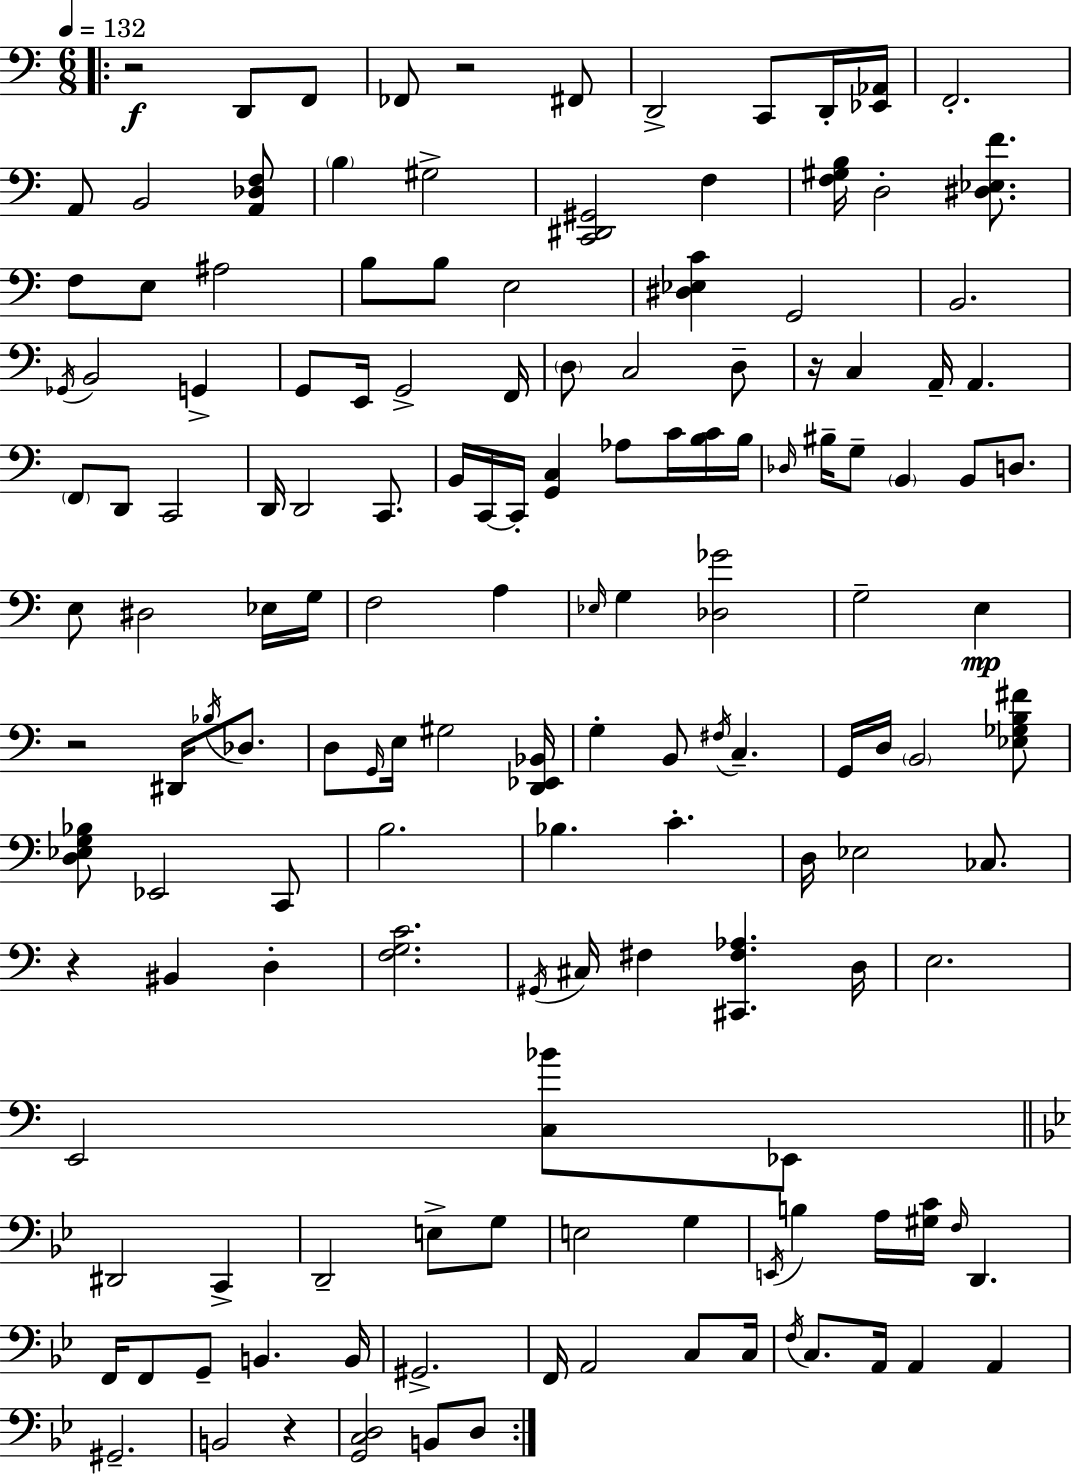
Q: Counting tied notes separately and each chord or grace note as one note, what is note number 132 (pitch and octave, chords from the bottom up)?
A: C3